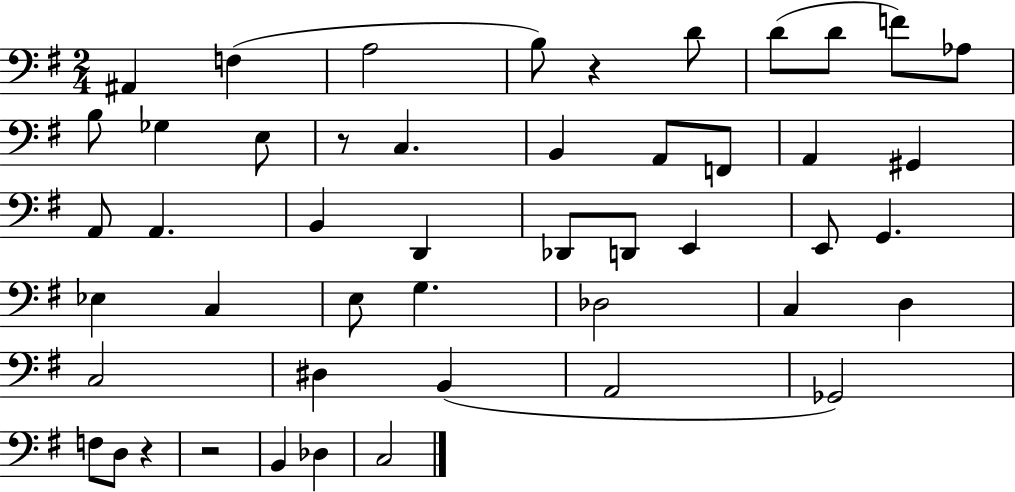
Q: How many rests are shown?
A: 4